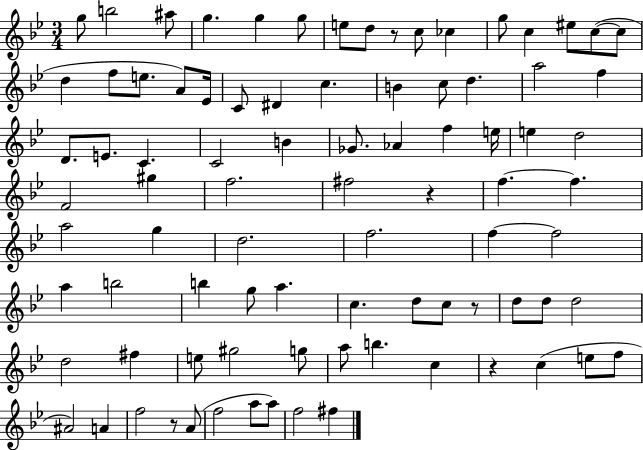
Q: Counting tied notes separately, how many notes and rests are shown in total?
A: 87